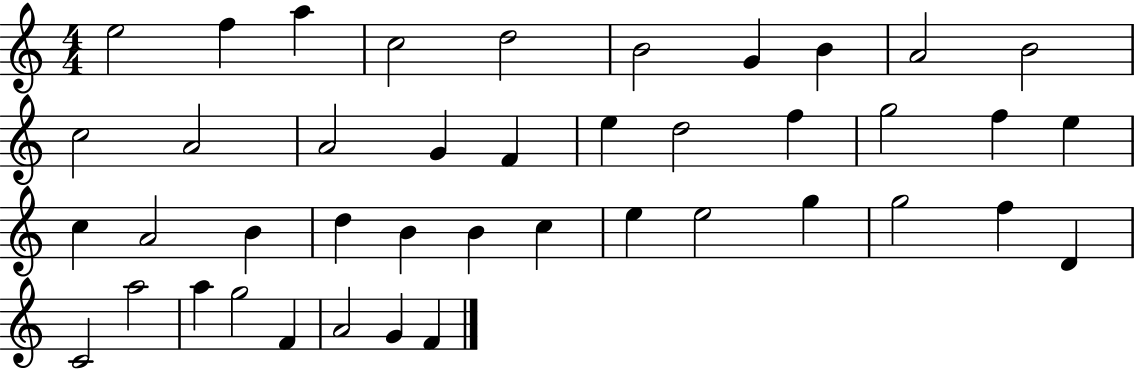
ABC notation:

X:1
T:
M:4/4
L:1/8
K:C
e4 f2 a2 | c4 d4 | B4 G2 B2 | A4 B4 |
c4 A4 | A4 G2 F2 | e2 d4 f2 | g4 f2 e2 |
c2 A4 B2 | d2 B2 B2 c2 | e2 e4 g2 | g4 f2 D2 |
C4 a4 | a2 g4 F2 | A4 G2 F2 |]